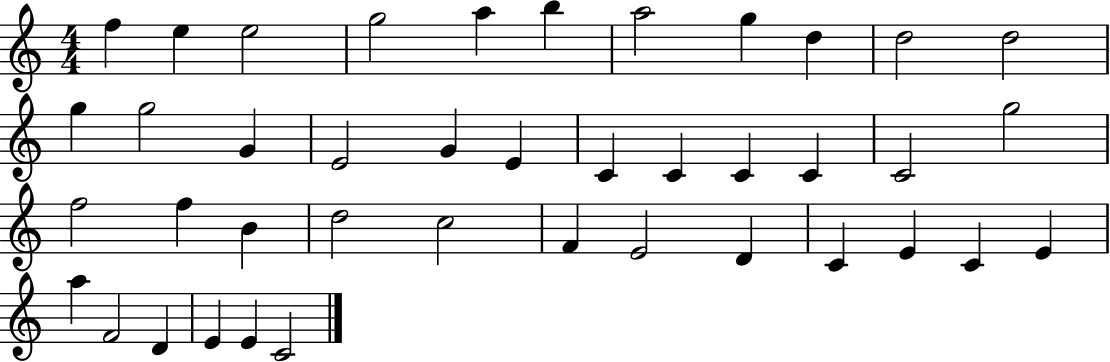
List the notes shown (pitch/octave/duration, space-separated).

F5/q E5/q E5/h G5/h A5/q B5/q A5/h G5/q D5/q D5/h D5/h G5/q G5/h G4/q E4/h G4/q E4/q C4/q C4/q C4/q C4/q C4/h G5/h F5/h F5/q B4/q D5/h C5/h F4/q E4/h D4/q C4/q E4/q C4/q E4/q A5/q F4/h D4/q E4/q E4/q C4/h